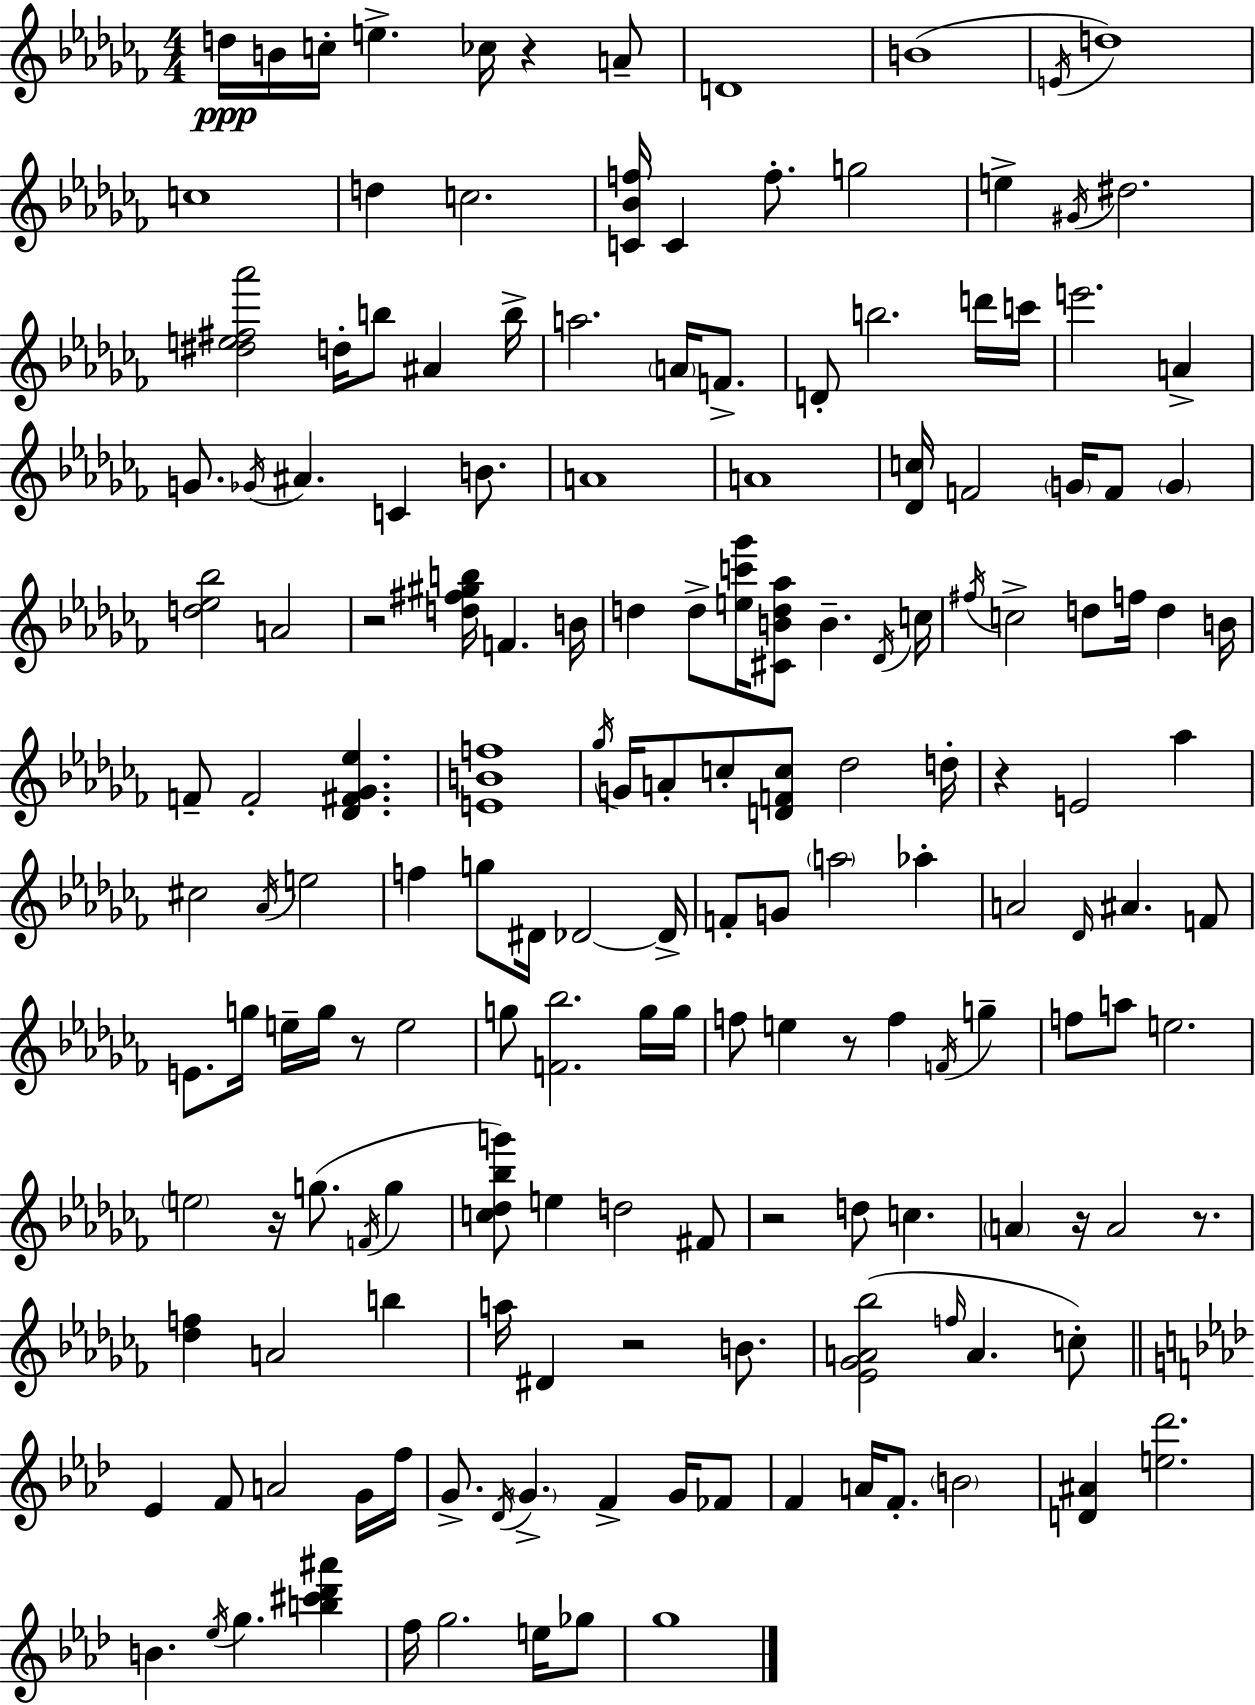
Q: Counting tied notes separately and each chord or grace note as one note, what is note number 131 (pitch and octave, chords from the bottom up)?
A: A4